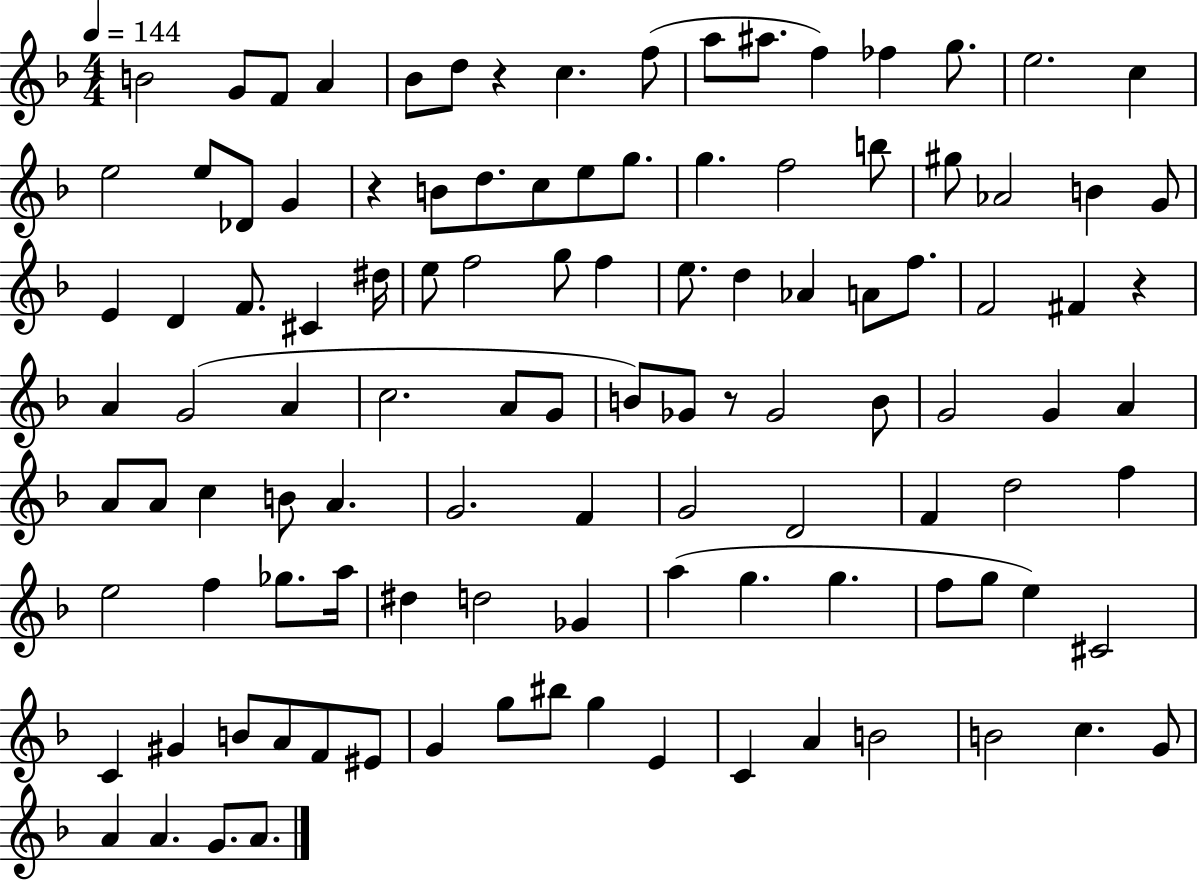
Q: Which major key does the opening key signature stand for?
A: F major